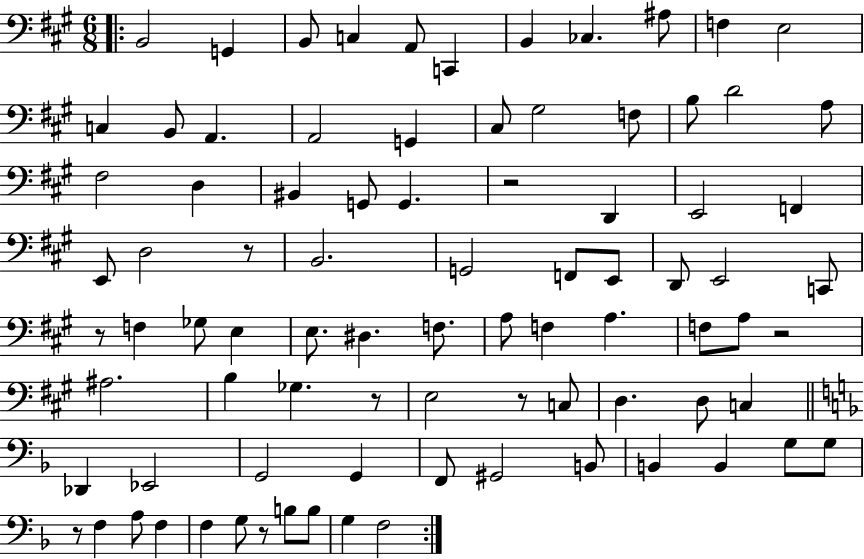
B2/h G2/q B2/e C3/q A2/e C2/q B2/q Cb3/q. A#3/e F3/q E3/h C3/q B2/e A2/q. A2/h G2/q C#3/e G#3/h F3/e B3/e D4/h A3/e F#3/h D3/q B#2/q G2/e G2/q. R/h D2/q E2/h F2/q E2/e D3/h R/e B2/h. G2/h F2/e E2/e D2/e E2/h C2/e R/e F3/q Gb3/e E3/q E3/e. D#3/q. F3/e. A3/e F3/q A3/q. F3/e A3/e R/h A#3/h. B3/q Gb3/q. R/e E3/h R/e C3/e D3/q. D3/e C3/q Db2/q Eb2/h G2/h G2/q F2/e G#2/h B2/e B2/q B2/q G3/e G3/e R/e F3/q A3/e F3/q F3/q G3/e R/e B3/e B3/e G3/q F3/h